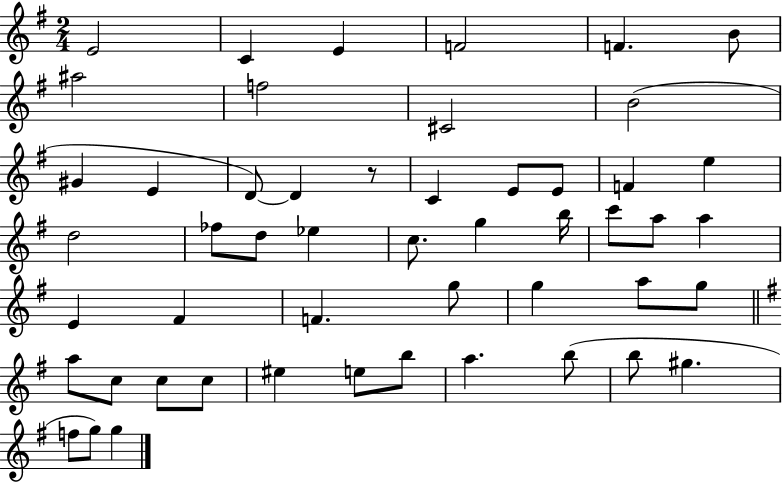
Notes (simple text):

E4/h C4/q E4/q F4/h F4/q. B4/e A#5/h F5/h C#4/h B4/h G#4/q E4/q D4/e D4/q R/e C4/q E4/e E4/e F4/q E5/q D5/h Fb5/e D5/e Eb5/q C5/e. G5/q B5/s C6/e A5/e A5/q E4/q F#4/q F4/q. G5/e G5/q A5/e G5/e A5/e C5/e C5/e C5/e E#5/q E5/e B5/e A5/q. B5/e B5/e G#5/q. F5/e G5/e G5/q